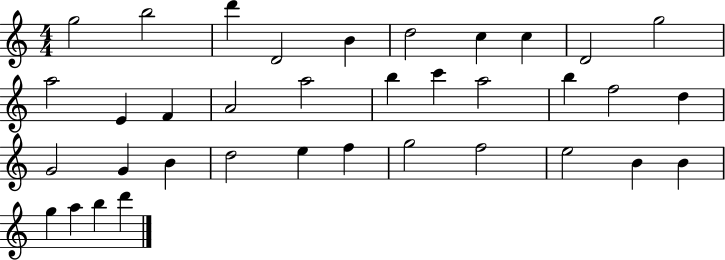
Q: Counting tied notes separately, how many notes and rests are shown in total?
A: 36